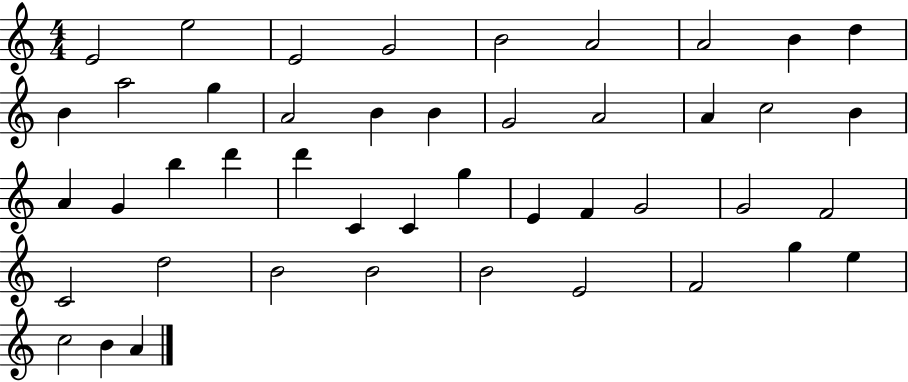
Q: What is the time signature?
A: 4/4